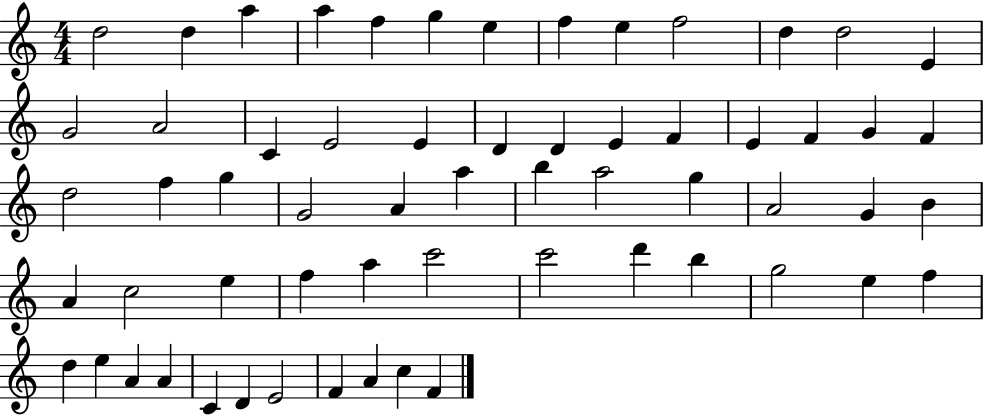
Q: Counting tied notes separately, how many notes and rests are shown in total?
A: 61